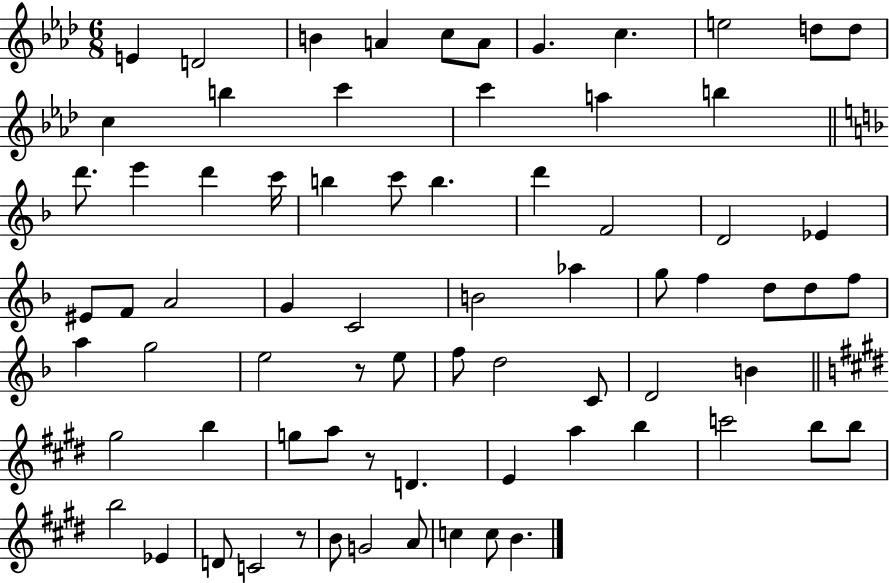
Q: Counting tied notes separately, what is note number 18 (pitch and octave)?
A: D6